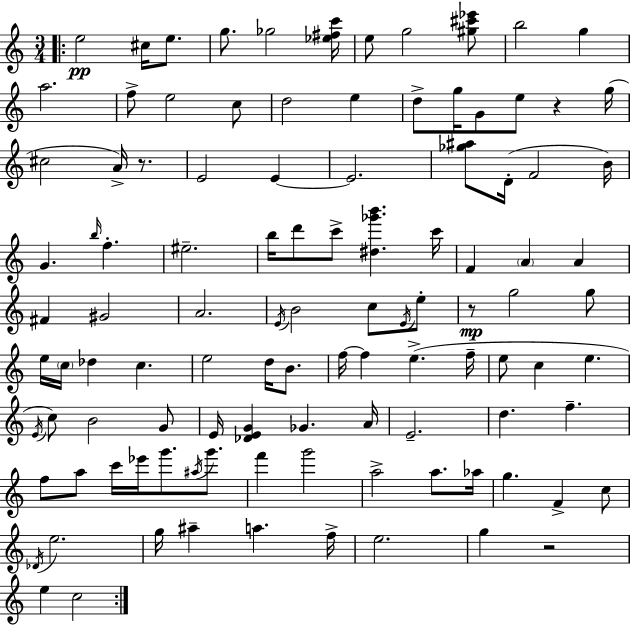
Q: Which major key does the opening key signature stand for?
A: C major